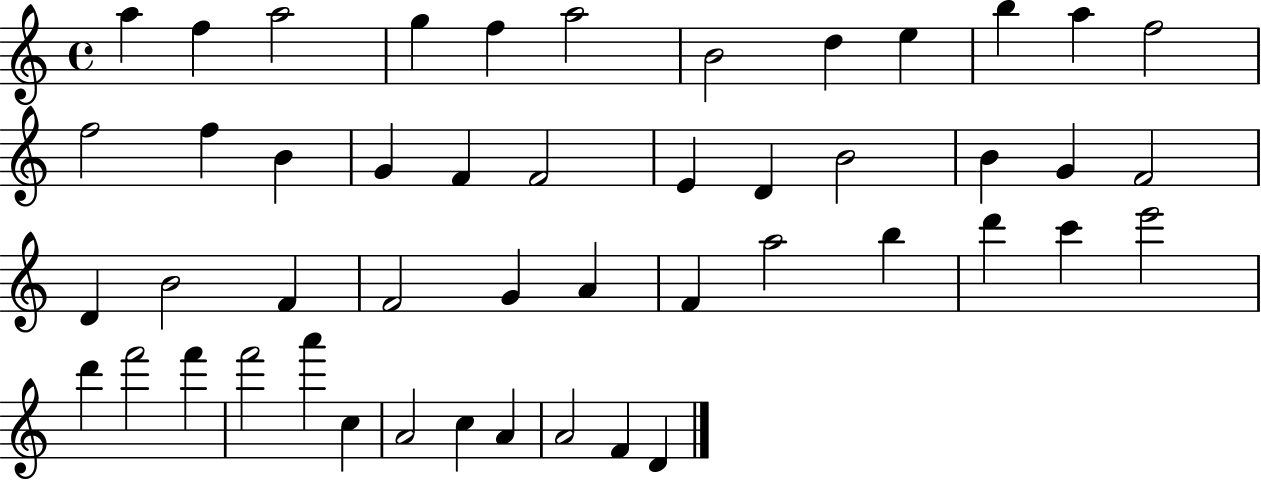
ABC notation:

X:1
T:
M:C
L:1/8
K:C
a2 f2 a4 | g2 f2 a4 | B4 d2 e2 | b2 a2 f4 |
f4 f2 B2 | G2 F2 F4 | E2 D2 B4 | B2 G2 F4 |
D2 B4 F2 | F4 G2 A2 | F2 a4 b2 | d'2 c'2 e'4 |
d'2 f'4 f'2 | f'4 a'2 c2 | A4 c2 A2 | A4 F2 D2 |]